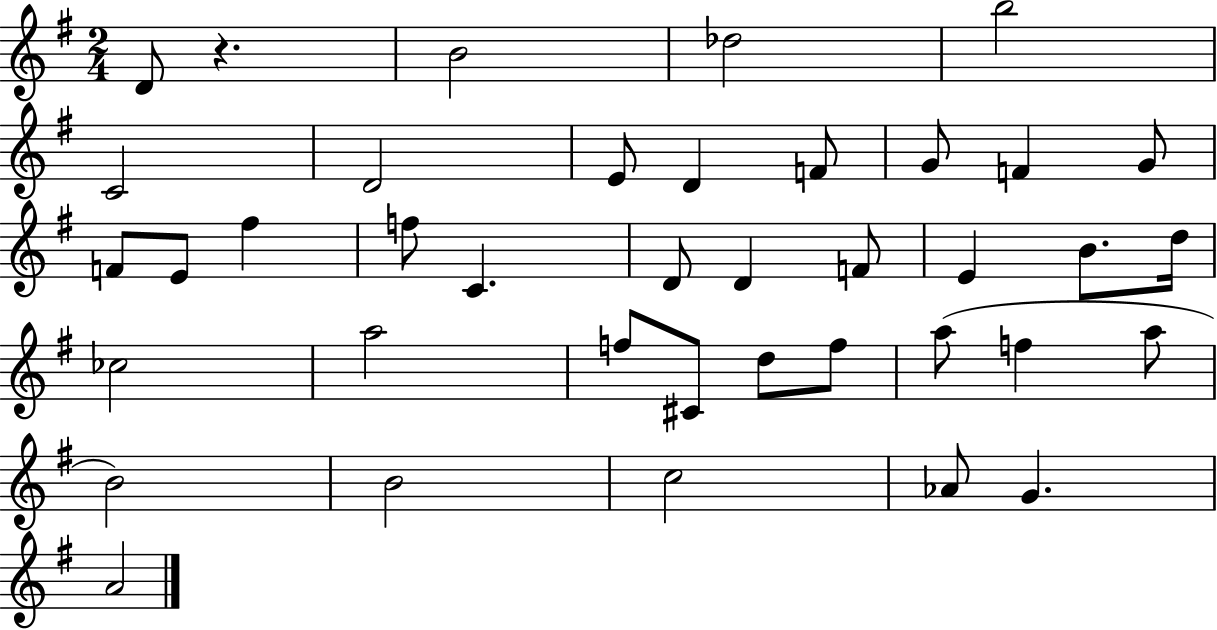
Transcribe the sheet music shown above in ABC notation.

X:1
T:
M:2/4
L:1/8
K:G
D z3 | B4 | _d4 | b4 |
C4 | D4 | E D2 =F | G =F2 G |
=F E ^f2 | =f C3 | D D2 =F | E2 B3/2 d/2 |
_c4 | a4 | =f ^C d =f | (a =f2 a |
B4) | B4 | c4 | _A G3 |
A4 |]